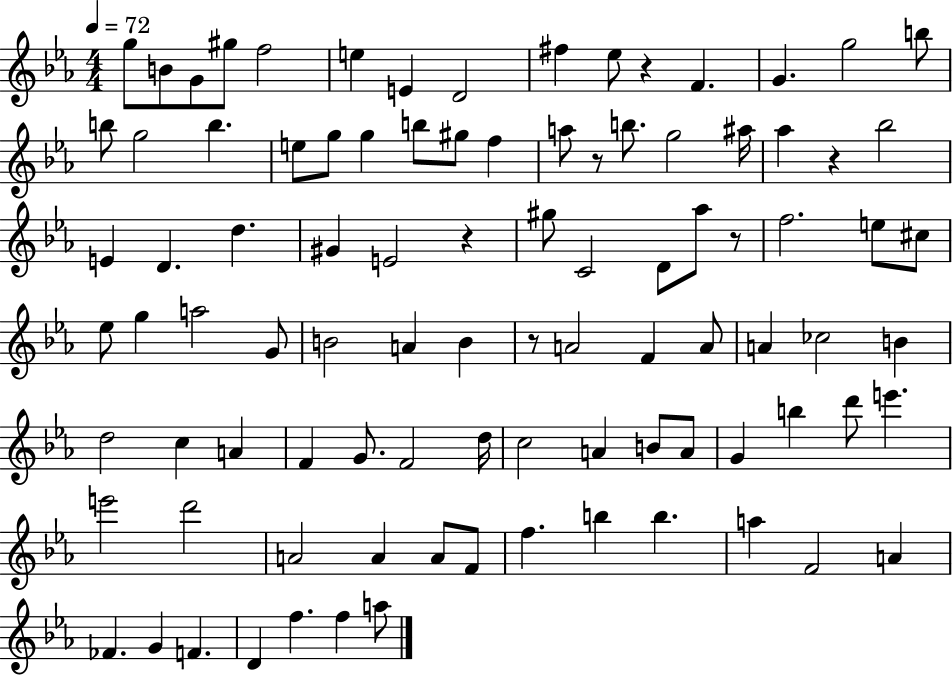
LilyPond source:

{
  \clef treble
  \numericTimeSignature
  \time 4/4
  \key ees \major
  \tempo 4 = 72
  g''8 b'8 g'8 gis''8 f''2 | e''4 e'4 d'2 | fis''4 ees''8 r4 f'4. | g'4. g''2 b''8 | \break b''8 g''2 b''4. | e''8 g''8 g''4 b''8 gis''8 f''4 | a''8 r8 b''8. g''2 ais''16 | aes''4 r4 bes''2 | \break e'4 d'4. d''4. | gis'4 e'2 r4 | gis''8 c'2 d'8 aes''8 r8 | f''2. e''8 cis''8 | \break ees''8 g''4 a''2 g'8 | b'2 a'4 b'4 | r8 a'2 f'4 a'8 | a'4 ces''2 b'4 | \break d''2 c''4 a'4 | f'4 g'8. f'2 d''16 | c''2 a'4 b'8 a'8 | g'4 b''4 d'''8 e'''4. | \break e'''2 d'''2 | a'2 a'4 a'8 f'8 | f''4. b''4 b''4. | a''4 f'2 a'4 | \break fes'4. g'4 f'4. | d'4 f''4. f''4 a''8 | \bar "|."
}